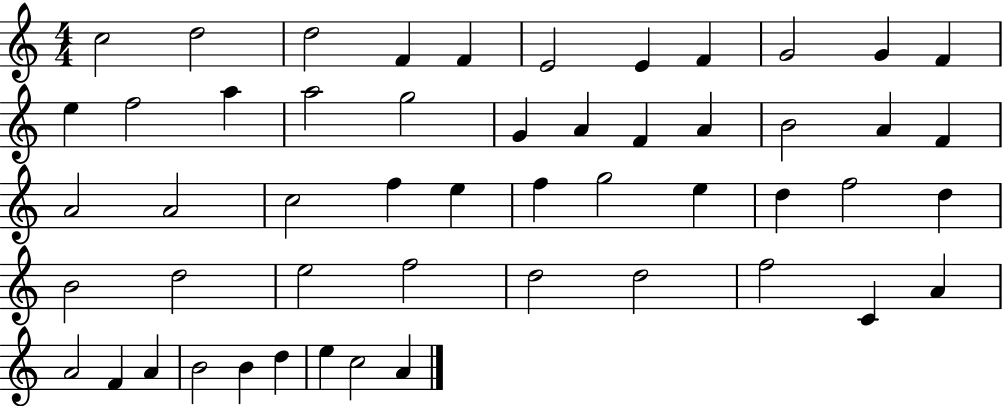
X:1
T:
M:4/4
L:1/8
K:C
c4 d4 | d4 F2 F2 | E4 E2 F2 | G4 G2 F2 |
e2 f4 a2 | a4 g4 | G2 A2 F2 A2 | B4 A2 F2 |
A4 A4 | c4 f2 e2 | f2 g4 e2 | d2 f4 d2 |
B4 d4 | e4 f4 | d4 d4 | f4 C2 A2 |
A4 F2 A2 | B4 B2 d2 | e2 c4 A2 |]